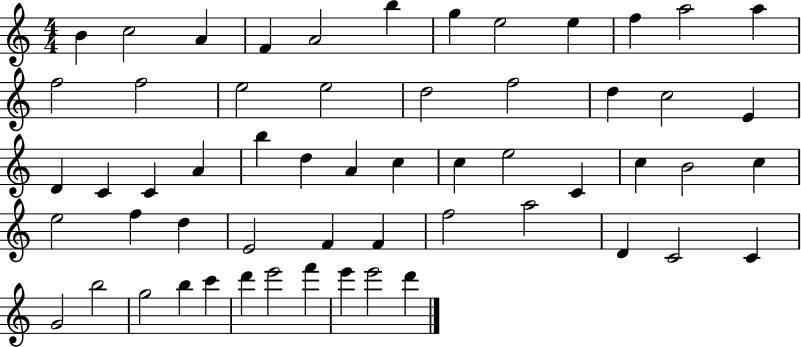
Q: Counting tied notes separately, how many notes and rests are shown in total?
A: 57